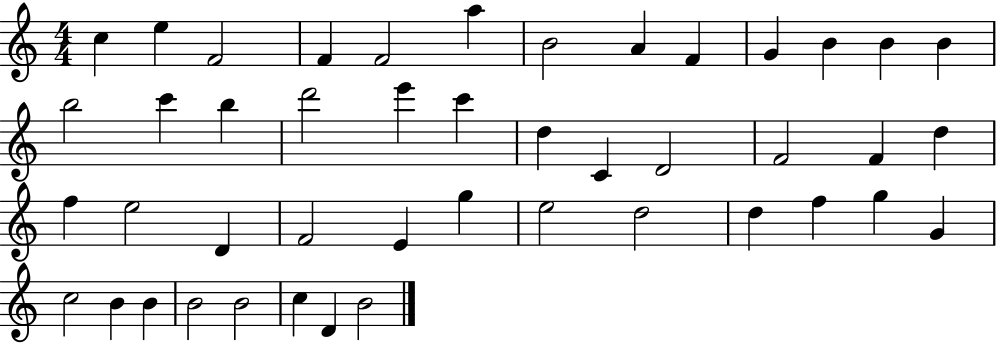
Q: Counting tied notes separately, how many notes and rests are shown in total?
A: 45